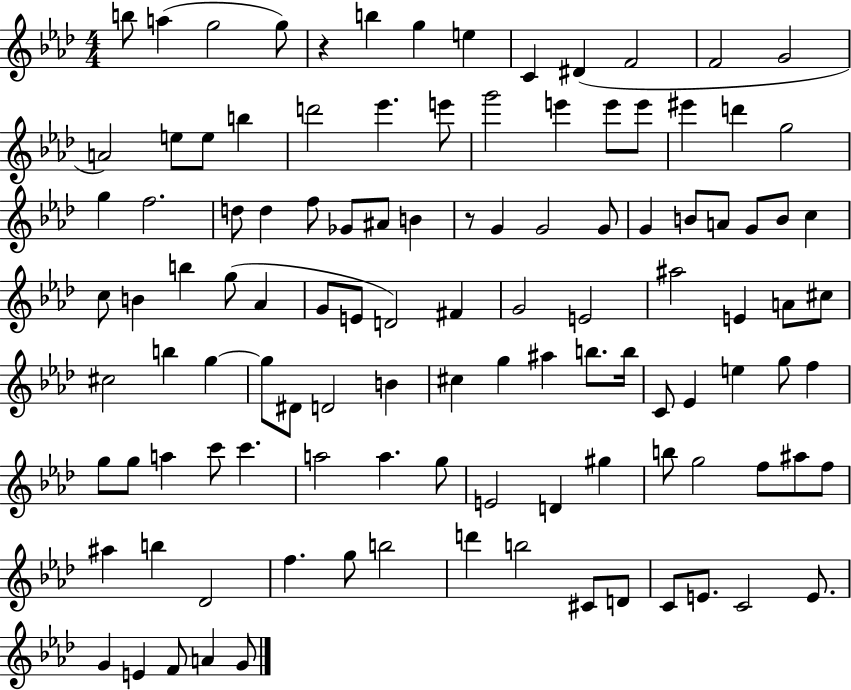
{
  \clef treble
  \numericTimeSignature
  \time 4/4
  \key aes \major
  b''8 a''4( g''2 g''8) | r4 b''4 g''4 e''4 | c'4 dis'4( f'2 | f'2 g'2 | \break a'2) e''8 e''8 b''4 | d'''2 ees'''4. e'''8 | g'''2 e'''4 e'''8 e'''8 | eis'''4 d'''4 g''2 | \break g''4 f''2. | d''8 d''4 f''8 ges'8 ais'8 b'4 | r8 g'4 g'2 g'8 | g'4 b'8 a'8 g'8 b'8 c''4 | \break c''8 b'4 b''4 g''8( aes'4 | g'8 e'8 d'2) fis'4 | g'2 e'2 | ais''2 e'4 a'8 cis''8 | \break cis''2 b''4 g''4~ | g''8 dis'8 d'2 b'4 | cis''4 g''4 ais''4 b''8. b''16 | c'8 ees'4 e''4 g''8 f''4 | \break g''8 g''8 a''4 c'''8 c'''4. | a''2 a''4. g''8 | e'2 d'4 gis''4 | b''8 g''2 f''8 ais''8 f''8 | \break ais''4 b''4 des'2 | f''4. g''8 b''2 | d'''4 b''2 cis'8 d'8 | c'8 e'8. c'2 e'8. | \break g'4 e'4 f'8 a'4 g'8 | \bar "|."
}